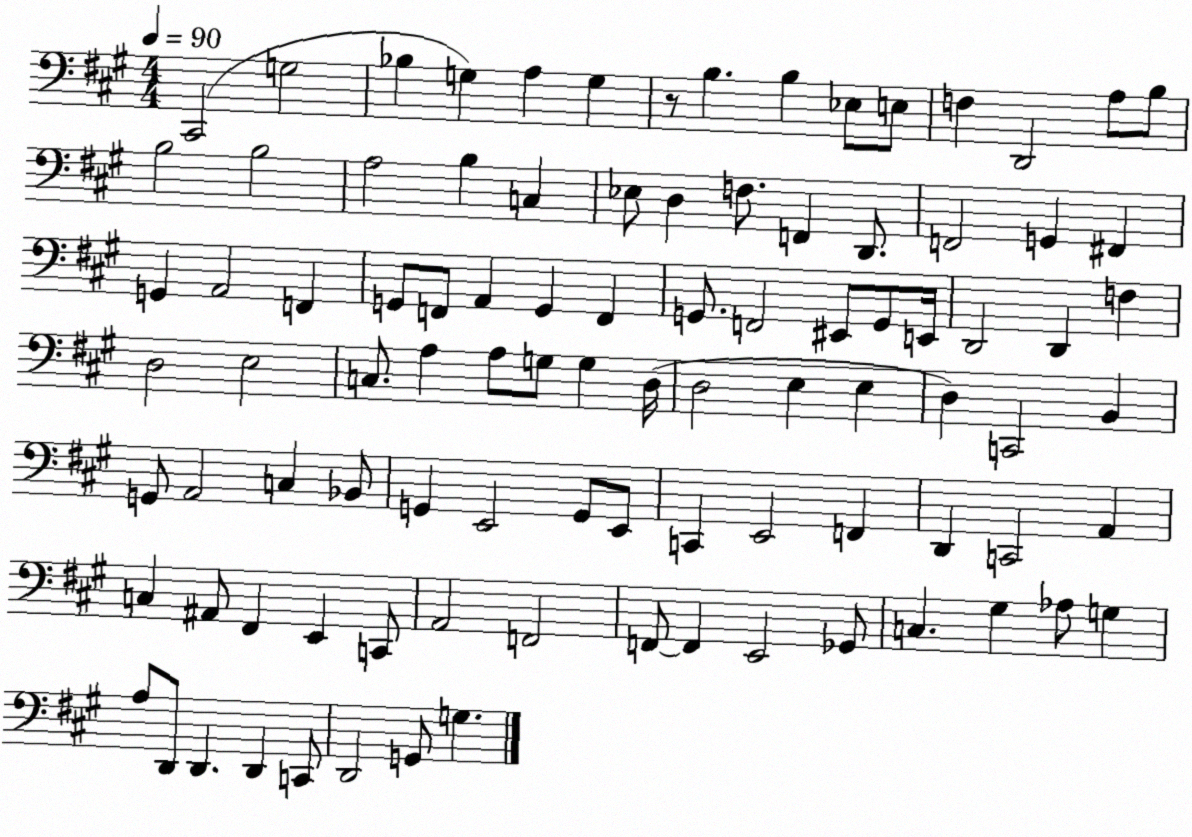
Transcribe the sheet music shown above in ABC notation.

X:1
T:
M:4/4
L:1/8
Q:1/4=90
K:A clef=bass
(C,,4 =G,4 | _B,2 =G,2) A,2 =G,2 | z B,3 B,2 _E, =E, | =F,2 D,,4 A, B, |
B,4 B,4 | A,4 B,2 =C,2 | _E, D,2 =F,3/2 =F,,2 D,,3/2 | =F,,4 =G,,2 ^F,,2 |
=G,,2 A,,4 =F,,2 | =G,, =F,, A,,2 =G,,2 =F,,2 | =G,,3/2 =F,,4 ^E,, =G,, =E,,/2 | D,,4 D,,2 =F,2 |
D,4 E,4 | =C,3/2 A,2 A, =G, =G,2 (D,/2 | D,4 E,2 E,2 | D,2) =C,,4 B,,2 |
=G,, A,,4 =C,2 _B,, | =G,,2 E,,4 =G,, E,, | =C,,2 E,,4 =F,,2 | D,,2 =C,,4 A,,2 |
=C,2 ^A,, F,,2 E,,2 =C,, | A,,4 =F,,4 | =F,,- =F,,2 E,,4 _G,, | =C,3 G,2 _A, =G,2 |
A, D,, D,,3 D,,2 =C,, | D,,4 =G,, =G,3 |]